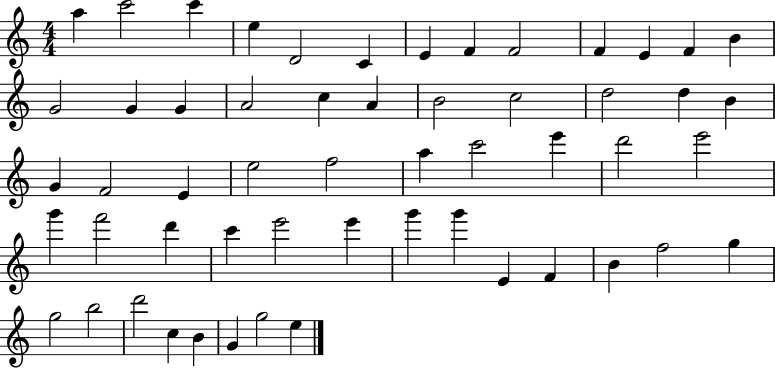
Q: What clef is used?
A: treble